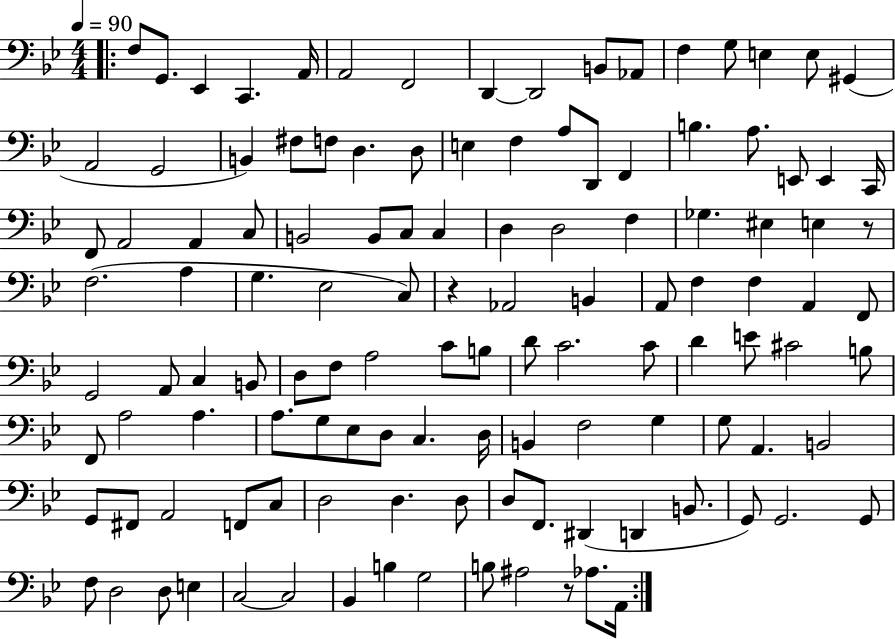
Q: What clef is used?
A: bass